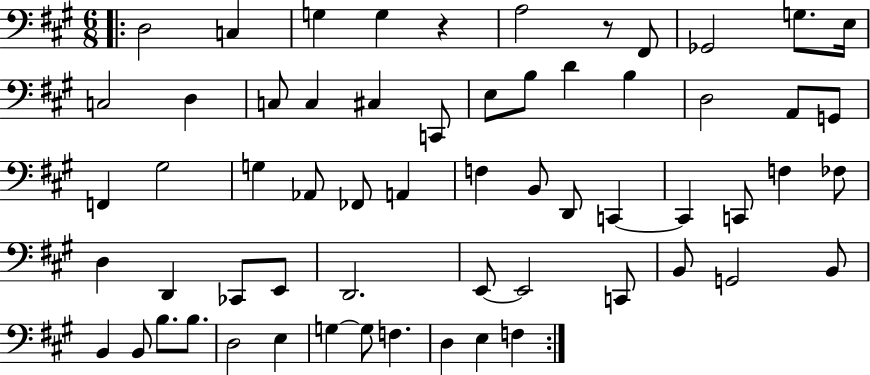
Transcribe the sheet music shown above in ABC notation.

X:1
T:
M:6/8
L:1/8
K:A clef=bass
|: D,4 =C,2 | =G,2 =G,2 z2 | A,4 z F,, | _G,,4 =G,3/2 E,/2 |
=C,4 D,2 | =C, =C,2 ^C,2 =C,, | E, B, D2 B,2 | D,4 A,, =G,, |
=F,,2 G,4 | =G,2 _A,, _F,, =A,,2 | =F,2 B,, D,, =C,,2- | =C,,2 =C,, =F,2 _F, |
D,2 D,,2 _C,, E,, | D,,6 | E,,- E,,4 =C,, | B,, =G,,4 B,, |
B,,2 B,, B,3/2 B,3/2 | D,4 E,2 | =G,2- =G, =F,3 | D,2 E,2 =F,2 :|